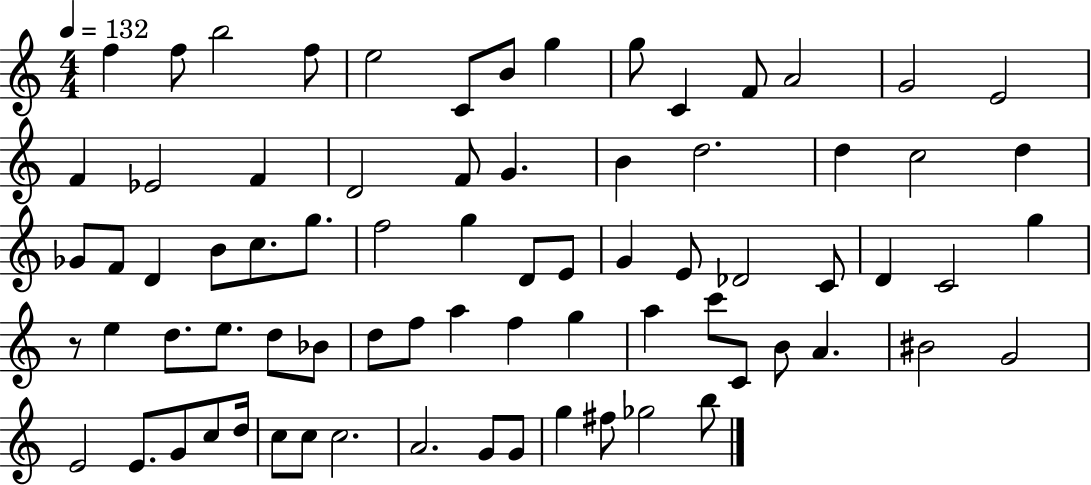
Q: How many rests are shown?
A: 1